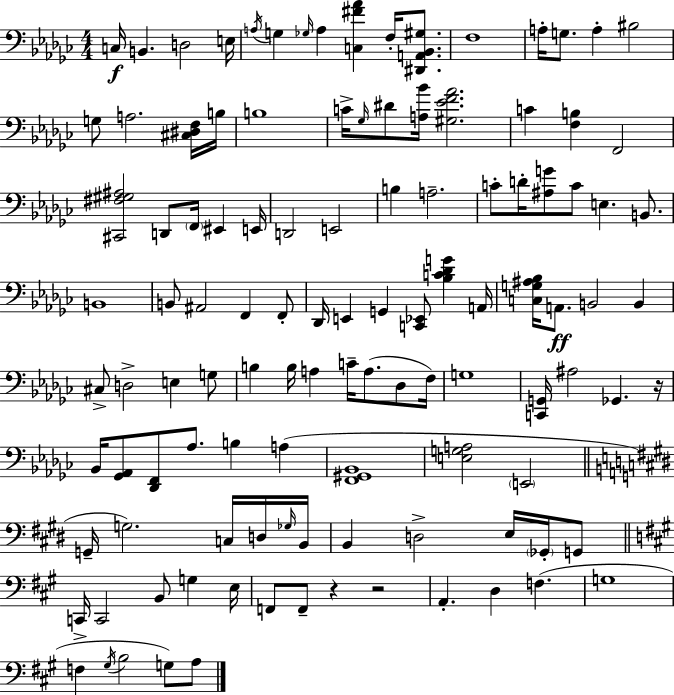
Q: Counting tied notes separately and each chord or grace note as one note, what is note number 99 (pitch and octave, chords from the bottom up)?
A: E3